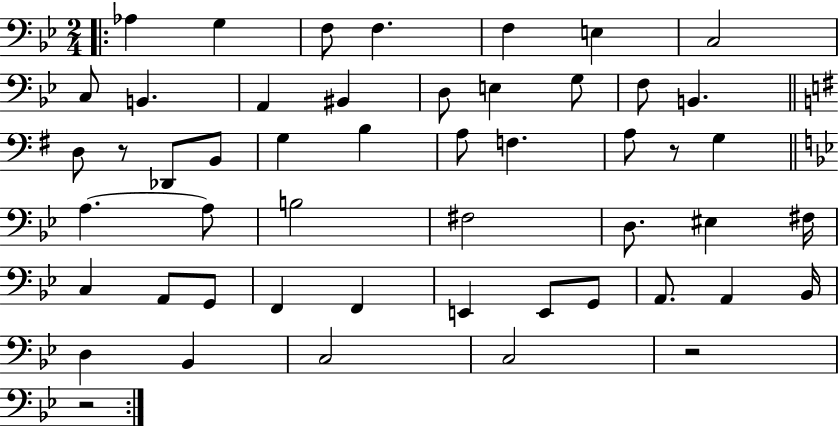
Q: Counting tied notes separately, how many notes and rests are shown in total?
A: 51